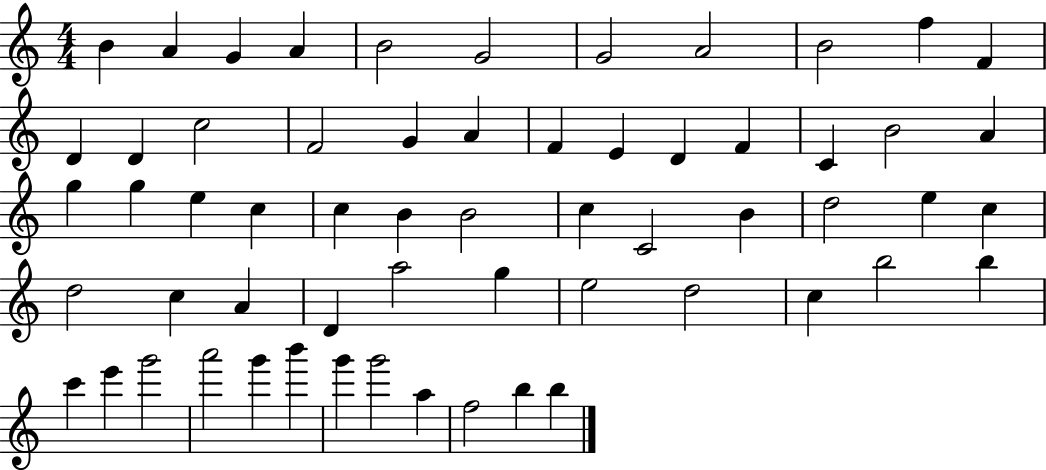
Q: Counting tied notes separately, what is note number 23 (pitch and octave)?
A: B4